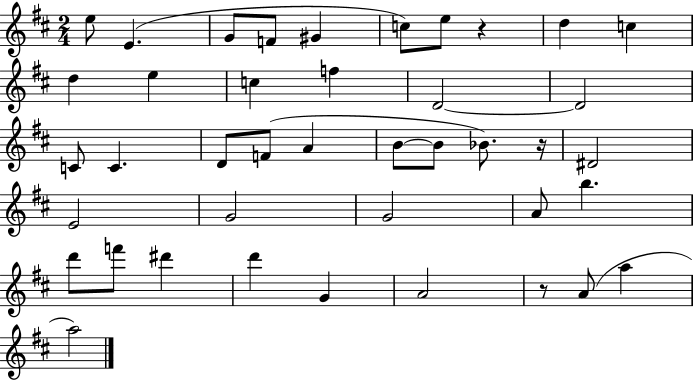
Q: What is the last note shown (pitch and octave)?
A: A5